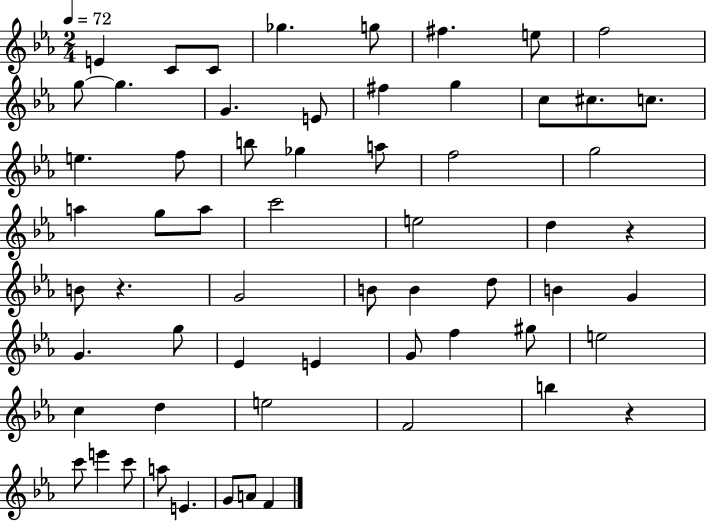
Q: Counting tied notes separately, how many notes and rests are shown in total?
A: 61